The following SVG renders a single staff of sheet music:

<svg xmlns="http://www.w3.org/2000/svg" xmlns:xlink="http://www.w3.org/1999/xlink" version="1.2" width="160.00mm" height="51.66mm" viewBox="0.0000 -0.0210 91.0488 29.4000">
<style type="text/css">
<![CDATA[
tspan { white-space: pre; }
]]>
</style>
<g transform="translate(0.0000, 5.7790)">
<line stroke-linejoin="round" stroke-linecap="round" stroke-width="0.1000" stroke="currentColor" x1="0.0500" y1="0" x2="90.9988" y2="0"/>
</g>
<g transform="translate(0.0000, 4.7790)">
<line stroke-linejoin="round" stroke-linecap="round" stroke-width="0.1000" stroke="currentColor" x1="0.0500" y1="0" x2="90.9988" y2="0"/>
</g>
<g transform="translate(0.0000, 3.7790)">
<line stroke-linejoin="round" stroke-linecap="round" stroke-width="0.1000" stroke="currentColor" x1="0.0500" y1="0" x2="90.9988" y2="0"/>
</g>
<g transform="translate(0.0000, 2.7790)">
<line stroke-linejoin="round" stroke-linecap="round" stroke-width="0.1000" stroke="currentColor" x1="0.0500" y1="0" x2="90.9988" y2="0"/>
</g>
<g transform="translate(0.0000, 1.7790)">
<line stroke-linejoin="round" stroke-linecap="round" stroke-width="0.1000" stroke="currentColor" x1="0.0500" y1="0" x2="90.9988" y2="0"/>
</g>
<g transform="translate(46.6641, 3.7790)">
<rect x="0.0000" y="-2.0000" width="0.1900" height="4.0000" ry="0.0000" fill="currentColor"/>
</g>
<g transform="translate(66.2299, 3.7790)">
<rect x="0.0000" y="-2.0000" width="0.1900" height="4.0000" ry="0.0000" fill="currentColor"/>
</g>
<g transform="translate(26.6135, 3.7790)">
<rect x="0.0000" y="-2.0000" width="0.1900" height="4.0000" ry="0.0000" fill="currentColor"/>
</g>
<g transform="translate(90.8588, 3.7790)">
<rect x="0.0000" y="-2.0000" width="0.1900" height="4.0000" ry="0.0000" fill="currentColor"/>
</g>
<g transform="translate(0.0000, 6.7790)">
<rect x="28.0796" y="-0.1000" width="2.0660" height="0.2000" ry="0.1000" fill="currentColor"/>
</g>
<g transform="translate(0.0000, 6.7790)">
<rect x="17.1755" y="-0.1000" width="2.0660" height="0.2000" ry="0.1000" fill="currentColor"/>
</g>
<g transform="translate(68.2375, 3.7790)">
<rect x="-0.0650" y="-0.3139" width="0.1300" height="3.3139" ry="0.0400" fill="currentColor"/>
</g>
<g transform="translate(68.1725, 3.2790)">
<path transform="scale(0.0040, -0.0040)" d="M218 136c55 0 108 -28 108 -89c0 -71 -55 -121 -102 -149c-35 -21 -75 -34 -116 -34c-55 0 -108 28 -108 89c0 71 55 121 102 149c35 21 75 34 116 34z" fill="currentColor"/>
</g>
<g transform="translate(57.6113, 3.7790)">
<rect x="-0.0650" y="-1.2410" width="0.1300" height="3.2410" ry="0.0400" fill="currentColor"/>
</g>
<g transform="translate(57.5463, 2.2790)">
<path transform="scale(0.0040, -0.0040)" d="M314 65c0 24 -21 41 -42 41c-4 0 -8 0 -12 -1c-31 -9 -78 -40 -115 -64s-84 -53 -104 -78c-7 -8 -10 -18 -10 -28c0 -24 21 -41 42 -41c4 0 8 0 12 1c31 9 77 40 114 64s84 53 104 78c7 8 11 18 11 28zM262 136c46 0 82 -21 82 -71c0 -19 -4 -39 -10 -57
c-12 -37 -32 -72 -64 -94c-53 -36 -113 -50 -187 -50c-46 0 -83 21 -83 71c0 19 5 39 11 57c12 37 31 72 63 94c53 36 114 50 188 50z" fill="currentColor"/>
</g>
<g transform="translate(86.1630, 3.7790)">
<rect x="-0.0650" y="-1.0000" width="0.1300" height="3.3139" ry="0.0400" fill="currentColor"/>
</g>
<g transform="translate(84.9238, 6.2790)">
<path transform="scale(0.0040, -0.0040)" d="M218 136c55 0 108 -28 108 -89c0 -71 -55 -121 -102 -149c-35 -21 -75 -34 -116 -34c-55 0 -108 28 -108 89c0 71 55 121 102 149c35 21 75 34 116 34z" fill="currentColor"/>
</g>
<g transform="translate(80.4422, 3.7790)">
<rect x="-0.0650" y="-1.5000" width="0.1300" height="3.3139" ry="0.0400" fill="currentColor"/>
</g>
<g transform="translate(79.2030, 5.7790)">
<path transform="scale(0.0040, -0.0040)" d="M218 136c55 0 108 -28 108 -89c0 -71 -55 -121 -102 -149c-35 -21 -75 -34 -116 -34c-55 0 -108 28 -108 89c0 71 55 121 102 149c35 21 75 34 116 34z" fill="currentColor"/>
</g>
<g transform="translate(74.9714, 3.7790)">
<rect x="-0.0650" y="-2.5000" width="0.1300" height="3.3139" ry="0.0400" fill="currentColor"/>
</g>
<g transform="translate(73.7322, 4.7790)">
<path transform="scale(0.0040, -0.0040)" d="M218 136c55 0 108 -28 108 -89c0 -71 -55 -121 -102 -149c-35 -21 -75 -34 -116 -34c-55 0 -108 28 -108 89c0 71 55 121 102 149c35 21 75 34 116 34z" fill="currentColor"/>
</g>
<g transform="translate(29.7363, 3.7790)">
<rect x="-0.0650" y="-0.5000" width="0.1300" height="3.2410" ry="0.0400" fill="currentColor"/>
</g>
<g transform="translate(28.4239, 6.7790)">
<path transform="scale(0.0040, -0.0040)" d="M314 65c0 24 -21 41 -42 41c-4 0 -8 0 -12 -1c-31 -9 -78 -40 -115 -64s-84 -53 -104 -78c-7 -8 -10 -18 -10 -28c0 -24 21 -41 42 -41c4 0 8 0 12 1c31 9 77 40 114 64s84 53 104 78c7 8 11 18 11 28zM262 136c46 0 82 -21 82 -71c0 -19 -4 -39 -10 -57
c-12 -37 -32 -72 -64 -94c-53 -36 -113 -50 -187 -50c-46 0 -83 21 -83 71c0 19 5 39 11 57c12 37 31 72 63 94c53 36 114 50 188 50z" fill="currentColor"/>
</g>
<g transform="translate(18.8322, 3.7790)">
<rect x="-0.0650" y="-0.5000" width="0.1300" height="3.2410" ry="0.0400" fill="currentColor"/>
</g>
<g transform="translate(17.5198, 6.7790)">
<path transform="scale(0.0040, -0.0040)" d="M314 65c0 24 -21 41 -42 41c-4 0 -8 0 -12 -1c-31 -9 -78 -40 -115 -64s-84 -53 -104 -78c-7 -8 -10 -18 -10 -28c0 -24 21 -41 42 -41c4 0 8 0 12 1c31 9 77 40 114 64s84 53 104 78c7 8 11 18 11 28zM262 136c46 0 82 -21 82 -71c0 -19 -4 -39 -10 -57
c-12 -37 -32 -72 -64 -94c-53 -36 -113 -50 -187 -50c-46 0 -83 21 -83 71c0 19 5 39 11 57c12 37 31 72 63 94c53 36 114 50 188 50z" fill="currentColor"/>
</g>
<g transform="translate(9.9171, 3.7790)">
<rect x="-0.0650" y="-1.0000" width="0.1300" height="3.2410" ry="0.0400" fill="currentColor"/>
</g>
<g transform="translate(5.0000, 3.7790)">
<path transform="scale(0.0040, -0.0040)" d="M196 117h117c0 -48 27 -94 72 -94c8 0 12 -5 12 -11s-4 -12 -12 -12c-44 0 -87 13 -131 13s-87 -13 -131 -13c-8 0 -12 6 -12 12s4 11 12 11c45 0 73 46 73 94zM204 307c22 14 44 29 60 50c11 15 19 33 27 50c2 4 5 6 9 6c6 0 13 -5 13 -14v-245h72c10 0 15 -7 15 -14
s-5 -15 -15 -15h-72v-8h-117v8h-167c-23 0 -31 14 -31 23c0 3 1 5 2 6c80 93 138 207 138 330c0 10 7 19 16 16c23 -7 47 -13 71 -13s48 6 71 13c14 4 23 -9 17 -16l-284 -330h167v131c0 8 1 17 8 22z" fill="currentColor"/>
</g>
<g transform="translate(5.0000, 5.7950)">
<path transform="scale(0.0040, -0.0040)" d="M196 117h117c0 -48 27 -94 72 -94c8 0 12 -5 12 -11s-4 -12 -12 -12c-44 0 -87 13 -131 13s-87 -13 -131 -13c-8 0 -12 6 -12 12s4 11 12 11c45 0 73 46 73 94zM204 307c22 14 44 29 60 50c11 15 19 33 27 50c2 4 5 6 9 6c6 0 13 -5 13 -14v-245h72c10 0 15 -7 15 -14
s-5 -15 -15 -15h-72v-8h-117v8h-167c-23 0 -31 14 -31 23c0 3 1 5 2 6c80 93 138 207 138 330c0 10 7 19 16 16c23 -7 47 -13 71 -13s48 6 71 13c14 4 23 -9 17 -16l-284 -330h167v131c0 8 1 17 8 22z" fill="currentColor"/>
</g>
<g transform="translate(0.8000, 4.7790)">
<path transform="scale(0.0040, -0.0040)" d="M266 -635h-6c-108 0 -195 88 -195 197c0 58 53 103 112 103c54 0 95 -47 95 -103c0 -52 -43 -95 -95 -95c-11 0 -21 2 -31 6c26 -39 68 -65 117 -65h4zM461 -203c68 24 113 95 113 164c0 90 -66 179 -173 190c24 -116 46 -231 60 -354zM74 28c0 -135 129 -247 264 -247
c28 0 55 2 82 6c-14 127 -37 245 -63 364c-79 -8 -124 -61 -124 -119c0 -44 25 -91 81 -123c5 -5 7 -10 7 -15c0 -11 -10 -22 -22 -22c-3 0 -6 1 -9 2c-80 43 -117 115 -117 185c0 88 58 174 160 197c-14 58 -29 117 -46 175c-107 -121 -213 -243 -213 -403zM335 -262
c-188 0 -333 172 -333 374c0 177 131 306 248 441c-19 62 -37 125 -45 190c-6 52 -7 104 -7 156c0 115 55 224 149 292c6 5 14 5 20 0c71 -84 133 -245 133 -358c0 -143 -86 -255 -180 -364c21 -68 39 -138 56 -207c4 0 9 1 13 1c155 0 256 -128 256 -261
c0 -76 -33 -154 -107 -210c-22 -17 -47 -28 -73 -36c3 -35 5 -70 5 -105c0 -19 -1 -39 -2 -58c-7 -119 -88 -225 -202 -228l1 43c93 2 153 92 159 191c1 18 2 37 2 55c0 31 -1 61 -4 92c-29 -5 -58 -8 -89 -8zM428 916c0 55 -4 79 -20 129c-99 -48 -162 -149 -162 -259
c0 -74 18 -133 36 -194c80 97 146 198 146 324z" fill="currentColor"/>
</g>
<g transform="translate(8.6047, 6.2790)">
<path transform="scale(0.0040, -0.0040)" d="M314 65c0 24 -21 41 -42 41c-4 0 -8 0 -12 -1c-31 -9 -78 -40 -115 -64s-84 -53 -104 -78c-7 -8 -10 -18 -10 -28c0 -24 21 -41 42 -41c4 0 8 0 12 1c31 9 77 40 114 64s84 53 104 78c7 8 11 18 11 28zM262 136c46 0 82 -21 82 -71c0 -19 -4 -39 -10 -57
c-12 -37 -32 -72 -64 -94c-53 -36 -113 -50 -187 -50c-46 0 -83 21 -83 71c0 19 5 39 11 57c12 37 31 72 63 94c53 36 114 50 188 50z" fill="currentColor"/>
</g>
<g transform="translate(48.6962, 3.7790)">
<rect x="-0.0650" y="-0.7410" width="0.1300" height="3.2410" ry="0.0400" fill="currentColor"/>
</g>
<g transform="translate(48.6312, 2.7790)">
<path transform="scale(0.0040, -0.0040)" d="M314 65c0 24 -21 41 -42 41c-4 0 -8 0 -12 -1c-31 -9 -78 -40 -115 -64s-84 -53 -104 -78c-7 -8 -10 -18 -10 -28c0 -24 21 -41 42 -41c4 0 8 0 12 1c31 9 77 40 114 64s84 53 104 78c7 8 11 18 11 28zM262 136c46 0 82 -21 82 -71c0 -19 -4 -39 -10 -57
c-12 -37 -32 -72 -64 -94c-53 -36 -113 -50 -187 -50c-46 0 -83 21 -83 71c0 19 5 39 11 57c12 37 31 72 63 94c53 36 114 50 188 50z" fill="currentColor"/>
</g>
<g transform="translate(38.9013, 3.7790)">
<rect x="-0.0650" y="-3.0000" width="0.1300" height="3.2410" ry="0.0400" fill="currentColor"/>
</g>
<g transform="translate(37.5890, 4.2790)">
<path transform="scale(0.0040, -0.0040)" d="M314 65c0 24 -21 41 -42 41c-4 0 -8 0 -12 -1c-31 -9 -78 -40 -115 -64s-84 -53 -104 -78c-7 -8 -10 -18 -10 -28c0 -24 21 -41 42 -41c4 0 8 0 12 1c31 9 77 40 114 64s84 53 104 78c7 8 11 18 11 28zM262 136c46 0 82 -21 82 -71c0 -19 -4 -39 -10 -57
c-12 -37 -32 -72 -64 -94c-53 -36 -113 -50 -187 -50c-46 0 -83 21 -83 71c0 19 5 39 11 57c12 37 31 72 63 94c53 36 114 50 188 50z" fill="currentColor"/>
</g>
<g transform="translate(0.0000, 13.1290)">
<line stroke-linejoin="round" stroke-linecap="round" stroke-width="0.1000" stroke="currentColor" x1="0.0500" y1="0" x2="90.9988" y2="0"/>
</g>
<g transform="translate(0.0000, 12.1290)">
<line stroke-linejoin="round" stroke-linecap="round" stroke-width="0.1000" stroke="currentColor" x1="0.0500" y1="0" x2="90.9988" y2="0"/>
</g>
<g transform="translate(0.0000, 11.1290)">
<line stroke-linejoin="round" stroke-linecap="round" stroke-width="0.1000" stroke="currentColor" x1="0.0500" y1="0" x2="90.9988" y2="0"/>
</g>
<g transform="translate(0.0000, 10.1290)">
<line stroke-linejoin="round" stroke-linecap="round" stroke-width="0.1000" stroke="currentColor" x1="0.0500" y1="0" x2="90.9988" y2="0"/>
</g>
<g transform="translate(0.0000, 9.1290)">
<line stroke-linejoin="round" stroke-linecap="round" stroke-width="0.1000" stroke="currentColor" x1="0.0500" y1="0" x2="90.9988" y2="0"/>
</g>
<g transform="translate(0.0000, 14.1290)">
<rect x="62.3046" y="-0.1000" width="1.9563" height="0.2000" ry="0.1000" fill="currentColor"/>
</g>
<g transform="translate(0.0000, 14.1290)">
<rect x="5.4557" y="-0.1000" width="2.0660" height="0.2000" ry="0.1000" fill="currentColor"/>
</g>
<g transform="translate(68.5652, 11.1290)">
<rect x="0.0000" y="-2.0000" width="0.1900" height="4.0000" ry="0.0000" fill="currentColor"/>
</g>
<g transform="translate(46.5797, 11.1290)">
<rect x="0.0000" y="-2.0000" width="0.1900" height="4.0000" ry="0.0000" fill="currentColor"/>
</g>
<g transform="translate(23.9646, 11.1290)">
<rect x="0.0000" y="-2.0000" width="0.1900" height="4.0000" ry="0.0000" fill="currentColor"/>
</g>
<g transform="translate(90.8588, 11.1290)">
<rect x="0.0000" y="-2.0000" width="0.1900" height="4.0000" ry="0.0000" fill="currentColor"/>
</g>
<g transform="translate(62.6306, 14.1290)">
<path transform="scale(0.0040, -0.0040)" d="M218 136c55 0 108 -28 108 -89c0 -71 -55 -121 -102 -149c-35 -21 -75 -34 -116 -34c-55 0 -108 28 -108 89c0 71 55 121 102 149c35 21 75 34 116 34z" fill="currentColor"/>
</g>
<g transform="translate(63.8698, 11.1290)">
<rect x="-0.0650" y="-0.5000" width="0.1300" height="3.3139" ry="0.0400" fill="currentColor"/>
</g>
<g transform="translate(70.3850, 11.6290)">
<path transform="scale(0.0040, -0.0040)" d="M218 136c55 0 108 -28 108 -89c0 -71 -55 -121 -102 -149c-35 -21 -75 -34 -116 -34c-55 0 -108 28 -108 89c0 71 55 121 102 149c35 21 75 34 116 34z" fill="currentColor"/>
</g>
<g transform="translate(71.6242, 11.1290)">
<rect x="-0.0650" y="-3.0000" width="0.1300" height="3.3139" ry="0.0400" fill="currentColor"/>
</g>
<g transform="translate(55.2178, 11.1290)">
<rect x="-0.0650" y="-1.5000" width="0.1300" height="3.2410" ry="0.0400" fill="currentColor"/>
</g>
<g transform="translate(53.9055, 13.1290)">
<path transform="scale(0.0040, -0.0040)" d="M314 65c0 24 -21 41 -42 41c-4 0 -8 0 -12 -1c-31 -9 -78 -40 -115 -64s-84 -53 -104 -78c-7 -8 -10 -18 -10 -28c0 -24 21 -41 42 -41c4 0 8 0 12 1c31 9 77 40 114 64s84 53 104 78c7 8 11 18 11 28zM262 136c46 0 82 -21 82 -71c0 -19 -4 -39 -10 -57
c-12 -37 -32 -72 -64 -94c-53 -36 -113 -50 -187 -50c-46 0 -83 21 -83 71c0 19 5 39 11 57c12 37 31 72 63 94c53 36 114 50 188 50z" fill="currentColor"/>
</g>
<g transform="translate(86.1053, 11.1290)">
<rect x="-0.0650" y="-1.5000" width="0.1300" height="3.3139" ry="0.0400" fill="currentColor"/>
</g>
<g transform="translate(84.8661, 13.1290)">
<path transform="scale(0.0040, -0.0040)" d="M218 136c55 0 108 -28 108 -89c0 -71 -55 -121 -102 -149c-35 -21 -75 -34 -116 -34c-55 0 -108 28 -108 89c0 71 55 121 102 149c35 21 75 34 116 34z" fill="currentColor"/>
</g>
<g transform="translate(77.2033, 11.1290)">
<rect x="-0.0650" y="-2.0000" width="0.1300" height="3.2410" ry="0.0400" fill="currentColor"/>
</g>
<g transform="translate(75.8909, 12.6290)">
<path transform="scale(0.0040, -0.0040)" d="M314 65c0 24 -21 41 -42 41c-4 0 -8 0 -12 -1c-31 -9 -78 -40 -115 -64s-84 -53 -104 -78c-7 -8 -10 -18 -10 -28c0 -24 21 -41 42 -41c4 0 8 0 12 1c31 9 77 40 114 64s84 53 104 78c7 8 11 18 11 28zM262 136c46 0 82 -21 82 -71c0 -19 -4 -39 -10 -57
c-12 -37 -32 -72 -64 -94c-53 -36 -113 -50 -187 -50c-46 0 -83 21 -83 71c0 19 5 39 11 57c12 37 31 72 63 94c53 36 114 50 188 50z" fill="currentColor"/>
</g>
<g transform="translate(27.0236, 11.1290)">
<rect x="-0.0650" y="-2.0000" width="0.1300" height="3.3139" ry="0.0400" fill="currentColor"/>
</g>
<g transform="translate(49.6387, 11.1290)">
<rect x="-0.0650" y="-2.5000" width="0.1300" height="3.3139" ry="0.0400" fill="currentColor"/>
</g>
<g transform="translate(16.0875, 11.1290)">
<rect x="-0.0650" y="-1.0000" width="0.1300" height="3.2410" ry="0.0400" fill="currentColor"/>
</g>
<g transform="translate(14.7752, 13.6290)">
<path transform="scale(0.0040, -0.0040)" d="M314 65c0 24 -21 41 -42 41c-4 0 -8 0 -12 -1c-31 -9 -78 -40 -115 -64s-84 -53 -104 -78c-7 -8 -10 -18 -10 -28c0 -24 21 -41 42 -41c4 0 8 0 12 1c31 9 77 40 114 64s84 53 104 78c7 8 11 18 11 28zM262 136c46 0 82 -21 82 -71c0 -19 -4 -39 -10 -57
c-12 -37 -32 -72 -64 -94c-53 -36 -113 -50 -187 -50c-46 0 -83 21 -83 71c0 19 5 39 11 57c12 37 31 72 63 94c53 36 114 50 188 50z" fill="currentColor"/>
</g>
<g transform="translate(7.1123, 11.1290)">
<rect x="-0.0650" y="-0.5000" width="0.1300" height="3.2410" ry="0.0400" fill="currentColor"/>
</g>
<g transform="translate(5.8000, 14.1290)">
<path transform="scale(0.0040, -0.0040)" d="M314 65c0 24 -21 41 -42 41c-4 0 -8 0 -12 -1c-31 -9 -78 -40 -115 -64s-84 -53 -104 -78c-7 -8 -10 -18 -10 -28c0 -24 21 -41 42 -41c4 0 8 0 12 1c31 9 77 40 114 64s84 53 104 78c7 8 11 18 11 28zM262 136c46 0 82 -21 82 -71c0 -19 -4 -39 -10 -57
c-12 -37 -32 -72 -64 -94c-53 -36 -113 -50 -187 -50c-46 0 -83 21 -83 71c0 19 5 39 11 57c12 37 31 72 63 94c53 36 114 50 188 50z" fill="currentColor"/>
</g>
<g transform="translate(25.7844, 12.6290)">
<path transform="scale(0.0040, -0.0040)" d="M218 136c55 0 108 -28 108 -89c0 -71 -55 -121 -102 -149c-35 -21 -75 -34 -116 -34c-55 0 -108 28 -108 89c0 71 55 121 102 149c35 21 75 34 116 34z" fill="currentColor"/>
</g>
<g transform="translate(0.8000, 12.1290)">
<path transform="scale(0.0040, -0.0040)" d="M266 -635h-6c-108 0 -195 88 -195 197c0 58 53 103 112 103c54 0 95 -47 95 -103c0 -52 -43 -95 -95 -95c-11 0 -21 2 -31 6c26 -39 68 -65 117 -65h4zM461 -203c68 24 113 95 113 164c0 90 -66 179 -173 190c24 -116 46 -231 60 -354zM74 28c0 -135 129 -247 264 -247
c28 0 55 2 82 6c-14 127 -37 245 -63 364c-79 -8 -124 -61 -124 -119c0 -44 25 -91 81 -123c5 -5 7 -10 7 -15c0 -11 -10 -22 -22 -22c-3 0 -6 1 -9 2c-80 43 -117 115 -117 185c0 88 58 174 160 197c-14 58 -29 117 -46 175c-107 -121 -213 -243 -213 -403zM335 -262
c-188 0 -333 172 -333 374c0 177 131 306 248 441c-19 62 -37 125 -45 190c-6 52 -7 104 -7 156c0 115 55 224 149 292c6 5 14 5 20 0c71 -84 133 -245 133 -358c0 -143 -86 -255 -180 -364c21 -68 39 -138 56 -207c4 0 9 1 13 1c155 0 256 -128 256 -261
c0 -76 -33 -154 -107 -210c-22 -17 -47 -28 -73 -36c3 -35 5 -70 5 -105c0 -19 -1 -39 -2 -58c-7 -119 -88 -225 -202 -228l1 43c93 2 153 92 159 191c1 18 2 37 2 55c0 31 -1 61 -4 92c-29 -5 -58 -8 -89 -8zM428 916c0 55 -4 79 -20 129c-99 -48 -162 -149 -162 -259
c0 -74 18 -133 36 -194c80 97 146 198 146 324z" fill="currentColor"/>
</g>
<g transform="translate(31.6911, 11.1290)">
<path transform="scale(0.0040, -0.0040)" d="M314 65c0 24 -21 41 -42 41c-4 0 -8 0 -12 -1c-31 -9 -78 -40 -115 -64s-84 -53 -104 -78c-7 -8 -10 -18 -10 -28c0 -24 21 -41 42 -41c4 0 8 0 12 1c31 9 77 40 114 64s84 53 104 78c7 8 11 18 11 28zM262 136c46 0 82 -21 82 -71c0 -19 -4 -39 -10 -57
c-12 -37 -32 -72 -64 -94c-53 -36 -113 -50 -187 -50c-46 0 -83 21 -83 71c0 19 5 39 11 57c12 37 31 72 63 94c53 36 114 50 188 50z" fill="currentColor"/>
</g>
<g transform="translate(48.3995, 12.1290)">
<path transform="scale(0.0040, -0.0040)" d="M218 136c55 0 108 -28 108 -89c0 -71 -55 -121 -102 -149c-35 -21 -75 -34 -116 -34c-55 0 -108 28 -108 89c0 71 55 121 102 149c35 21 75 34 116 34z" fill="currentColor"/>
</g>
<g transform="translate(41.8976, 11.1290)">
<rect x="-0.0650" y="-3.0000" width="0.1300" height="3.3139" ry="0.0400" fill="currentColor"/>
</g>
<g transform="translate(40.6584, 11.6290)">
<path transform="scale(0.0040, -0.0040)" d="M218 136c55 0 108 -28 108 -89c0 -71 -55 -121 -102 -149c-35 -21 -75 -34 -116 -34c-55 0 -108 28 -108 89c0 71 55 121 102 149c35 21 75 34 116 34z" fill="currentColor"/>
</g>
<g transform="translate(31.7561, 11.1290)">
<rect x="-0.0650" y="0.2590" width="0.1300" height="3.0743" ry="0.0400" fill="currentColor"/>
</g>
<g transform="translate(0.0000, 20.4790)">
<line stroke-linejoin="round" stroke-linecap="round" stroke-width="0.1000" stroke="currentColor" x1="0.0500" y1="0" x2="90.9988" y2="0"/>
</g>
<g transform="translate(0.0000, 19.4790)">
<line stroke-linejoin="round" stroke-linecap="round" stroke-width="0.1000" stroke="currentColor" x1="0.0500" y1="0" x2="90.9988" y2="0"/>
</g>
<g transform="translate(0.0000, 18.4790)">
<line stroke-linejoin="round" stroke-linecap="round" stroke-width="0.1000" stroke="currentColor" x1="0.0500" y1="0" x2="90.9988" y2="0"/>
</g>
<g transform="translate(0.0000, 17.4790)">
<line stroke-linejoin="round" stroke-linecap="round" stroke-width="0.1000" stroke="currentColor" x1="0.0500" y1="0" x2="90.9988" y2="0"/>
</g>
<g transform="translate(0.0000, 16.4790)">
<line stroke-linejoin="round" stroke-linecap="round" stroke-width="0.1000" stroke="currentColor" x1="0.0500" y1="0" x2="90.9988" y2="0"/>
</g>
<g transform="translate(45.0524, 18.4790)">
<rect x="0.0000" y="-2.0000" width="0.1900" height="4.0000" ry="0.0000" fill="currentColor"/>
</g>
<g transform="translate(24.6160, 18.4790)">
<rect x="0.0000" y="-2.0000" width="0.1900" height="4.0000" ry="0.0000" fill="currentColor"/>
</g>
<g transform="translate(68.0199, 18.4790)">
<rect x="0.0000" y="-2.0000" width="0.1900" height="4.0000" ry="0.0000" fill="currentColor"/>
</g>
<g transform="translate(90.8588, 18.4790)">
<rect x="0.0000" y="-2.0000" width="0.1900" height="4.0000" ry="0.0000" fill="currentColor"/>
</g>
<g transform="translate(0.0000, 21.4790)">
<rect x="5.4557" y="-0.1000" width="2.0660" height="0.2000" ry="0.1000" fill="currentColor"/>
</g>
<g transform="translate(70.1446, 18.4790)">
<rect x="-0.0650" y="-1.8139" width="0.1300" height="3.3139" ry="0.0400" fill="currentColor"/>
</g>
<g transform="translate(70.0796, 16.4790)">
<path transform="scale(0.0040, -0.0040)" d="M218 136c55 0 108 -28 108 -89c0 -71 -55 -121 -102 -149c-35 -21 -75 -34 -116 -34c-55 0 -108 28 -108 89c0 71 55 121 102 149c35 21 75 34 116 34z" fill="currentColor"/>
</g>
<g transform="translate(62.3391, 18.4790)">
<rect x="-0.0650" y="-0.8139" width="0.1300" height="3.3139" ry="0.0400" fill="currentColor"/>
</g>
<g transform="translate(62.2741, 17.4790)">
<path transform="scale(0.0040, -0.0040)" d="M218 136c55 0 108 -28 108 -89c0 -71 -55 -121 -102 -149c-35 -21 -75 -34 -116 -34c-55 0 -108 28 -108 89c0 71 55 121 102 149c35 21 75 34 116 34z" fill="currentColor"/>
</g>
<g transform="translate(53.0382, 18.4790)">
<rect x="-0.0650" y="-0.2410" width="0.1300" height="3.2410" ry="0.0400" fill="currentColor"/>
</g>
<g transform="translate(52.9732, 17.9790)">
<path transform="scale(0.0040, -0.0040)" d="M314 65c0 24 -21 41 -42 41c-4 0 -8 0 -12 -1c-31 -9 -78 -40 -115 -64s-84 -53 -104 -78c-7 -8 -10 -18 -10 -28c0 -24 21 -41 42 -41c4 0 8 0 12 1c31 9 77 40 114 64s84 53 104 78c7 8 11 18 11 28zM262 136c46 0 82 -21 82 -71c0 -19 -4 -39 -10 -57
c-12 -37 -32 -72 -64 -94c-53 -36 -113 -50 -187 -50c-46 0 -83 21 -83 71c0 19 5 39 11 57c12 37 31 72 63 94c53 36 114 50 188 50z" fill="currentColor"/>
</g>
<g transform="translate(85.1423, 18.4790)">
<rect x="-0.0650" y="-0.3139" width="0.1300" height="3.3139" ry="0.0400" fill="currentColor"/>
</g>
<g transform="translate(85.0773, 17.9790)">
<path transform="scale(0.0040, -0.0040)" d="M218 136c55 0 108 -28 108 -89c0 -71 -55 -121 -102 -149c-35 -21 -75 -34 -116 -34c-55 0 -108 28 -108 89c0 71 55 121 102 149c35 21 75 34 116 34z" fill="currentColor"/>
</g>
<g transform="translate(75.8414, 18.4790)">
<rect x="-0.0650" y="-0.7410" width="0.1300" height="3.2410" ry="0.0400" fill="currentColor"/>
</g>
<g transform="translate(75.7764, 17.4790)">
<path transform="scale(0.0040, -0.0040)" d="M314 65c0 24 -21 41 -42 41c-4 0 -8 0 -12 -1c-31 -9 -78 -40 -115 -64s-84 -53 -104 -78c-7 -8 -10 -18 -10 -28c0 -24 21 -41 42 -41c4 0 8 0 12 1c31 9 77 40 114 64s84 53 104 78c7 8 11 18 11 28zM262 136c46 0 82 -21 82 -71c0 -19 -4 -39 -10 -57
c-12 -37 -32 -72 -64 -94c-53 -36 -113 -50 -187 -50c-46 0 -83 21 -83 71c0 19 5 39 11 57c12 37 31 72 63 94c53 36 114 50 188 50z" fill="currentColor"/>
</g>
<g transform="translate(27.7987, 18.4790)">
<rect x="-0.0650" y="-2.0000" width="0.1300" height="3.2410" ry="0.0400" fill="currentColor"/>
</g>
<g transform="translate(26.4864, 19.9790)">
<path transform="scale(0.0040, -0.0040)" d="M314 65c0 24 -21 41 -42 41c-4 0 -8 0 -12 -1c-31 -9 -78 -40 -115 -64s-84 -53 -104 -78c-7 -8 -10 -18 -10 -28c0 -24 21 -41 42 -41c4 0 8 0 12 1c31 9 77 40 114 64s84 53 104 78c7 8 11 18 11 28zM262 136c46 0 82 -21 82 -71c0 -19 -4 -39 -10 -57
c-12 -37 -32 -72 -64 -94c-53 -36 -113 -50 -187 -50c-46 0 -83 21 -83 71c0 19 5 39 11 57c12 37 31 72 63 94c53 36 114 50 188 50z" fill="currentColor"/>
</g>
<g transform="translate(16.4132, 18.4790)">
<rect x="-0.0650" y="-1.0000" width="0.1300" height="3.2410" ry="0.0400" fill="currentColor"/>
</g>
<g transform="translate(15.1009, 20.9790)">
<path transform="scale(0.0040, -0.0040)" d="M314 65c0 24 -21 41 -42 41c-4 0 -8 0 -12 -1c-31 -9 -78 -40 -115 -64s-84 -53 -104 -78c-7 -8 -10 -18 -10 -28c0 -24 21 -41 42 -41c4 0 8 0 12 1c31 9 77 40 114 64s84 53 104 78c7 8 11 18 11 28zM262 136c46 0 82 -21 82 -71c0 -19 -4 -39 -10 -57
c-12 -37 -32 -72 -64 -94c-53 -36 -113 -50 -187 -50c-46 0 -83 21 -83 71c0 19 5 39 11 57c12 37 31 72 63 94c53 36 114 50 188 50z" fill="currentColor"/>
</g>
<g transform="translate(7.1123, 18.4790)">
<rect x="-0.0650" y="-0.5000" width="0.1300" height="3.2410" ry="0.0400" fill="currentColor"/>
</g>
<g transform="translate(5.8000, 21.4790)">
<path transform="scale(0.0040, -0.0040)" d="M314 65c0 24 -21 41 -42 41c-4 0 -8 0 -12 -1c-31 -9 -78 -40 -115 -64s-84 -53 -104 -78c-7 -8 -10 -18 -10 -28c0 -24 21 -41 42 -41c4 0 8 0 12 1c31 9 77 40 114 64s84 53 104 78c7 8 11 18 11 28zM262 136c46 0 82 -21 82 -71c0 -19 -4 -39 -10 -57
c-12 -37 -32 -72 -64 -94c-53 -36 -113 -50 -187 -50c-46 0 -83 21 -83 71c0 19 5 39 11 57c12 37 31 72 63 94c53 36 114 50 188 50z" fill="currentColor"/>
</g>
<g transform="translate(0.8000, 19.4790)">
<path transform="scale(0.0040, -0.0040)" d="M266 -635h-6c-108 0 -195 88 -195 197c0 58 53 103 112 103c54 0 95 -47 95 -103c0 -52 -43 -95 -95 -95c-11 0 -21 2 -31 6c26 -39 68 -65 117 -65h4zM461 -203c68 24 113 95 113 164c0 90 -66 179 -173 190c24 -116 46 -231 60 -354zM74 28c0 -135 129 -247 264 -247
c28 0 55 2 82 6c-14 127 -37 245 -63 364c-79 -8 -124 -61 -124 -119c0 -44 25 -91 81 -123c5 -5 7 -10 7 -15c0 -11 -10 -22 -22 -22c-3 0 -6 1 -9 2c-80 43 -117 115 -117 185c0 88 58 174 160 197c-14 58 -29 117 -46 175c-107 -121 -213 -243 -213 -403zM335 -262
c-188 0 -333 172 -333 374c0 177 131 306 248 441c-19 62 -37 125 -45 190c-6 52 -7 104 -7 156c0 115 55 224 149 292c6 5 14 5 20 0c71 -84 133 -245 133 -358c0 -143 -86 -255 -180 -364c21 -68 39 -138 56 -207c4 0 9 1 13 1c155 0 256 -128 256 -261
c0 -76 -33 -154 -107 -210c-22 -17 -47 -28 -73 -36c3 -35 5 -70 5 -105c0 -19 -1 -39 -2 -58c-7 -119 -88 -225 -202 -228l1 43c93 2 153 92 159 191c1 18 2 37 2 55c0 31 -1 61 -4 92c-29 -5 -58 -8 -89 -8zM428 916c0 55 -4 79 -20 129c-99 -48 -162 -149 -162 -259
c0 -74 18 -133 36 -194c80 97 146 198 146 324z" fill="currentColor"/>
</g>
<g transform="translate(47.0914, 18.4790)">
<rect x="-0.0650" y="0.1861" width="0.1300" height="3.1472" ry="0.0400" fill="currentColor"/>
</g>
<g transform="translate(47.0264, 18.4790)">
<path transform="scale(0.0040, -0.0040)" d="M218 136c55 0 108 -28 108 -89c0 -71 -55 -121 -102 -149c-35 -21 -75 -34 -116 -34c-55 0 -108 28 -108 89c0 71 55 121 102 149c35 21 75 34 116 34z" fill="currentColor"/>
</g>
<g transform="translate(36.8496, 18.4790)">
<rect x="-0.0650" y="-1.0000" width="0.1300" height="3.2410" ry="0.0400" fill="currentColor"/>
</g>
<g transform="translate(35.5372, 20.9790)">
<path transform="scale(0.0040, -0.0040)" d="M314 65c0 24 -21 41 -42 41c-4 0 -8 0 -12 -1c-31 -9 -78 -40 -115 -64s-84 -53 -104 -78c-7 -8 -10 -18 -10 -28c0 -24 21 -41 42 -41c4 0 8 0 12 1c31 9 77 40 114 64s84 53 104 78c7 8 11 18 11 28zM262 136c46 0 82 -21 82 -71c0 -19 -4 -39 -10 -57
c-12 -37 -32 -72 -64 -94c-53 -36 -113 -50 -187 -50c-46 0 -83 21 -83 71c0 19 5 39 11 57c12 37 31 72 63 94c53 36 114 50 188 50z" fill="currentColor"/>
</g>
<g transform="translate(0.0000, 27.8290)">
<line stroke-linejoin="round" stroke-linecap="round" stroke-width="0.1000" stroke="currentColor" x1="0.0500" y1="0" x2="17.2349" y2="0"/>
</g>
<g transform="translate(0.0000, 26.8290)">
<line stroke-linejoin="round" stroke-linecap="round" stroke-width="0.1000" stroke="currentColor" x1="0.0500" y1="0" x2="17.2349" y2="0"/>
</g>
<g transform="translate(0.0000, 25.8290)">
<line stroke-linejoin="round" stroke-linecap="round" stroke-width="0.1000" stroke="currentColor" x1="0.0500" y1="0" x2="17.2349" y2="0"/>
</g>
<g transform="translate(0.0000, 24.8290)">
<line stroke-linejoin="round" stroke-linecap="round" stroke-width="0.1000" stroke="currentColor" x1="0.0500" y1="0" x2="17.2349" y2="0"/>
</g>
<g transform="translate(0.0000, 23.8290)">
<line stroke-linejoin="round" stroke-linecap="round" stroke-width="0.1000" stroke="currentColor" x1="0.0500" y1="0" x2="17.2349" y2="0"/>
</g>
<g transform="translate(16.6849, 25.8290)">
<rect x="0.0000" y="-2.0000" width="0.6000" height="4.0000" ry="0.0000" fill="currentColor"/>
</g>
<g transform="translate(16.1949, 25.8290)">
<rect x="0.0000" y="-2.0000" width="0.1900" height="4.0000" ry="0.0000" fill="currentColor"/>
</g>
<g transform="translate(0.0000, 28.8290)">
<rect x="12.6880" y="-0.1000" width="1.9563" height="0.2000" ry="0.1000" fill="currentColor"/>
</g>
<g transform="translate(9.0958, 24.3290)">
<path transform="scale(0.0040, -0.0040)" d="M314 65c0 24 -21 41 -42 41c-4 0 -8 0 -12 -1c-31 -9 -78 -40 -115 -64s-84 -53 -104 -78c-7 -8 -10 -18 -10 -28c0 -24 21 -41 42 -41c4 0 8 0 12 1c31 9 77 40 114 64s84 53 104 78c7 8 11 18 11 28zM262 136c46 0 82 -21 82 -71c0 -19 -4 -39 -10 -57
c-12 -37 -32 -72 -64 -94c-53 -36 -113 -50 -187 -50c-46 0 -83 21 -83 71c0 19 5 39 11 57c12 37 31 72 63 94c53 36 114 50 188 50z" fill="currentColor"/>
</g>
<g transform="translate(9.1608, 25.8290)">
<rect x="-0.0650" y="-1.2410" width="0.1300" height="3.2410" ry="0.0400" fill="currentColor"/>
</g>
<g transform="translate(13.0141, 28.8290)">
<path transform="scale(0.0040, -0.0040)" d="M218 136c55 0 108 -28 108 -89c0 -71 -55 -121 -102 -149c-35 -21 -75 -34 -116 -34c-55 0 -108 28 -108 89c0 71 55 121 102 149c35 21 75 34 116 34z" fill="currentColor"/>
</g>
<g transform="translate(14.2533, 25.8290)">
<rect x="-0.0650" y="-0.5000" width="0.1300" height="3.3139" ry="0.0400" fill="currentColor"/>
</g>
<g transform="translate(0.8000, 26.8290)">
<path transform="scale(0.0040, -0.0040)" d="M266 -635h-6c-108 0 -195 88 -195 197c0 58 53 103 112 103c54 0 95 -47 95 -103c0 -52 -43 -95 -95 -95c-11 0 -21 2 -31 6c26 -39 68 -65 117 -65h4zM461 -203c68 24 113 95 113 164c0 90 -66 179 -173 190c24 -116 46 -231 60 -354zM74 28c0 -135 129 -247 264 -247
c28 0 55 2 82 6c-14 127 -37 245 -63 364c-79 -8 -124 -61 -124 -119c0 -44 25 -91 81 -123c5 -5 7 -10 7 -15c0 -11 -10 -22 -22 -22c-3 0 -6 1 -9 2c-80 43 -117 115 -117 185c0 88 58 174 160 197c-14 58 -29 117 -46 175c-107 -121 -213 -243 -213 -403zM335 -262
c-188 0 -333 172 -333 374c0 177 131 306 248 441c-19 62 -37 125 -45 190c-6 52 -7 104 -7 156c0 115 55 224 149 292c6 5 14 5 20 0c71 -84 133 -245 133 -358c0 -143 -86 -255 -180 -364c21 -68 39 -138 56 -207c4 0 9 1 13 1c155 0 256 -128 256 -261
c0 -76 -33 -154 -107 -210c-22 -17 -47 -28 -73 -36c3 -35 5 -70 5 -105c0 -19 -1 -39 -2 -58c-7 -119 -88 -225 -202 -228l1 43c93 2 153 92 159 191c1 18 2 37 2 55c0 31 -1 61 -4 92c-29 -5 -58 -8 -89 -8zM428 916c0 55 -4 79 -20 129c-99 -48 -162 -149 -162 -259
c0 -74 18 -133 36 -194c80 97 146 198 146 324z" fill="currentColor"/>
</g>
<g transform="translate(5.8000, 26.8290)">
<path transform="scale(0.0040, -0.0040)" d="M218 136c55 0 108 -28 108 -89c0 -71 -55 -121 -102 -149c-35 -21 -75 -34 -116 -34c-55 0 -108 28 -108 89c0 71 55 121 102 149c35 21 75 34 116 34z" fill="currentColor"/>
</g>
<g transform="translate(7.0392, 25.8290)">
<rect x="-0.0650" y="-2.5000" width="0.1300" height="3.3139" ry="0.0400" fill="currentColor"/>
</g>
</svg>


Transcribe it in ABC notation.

X:1
T:
M:4/4
L:1/8
K:C
D4 C4 | C4 A4 | d4 e4 | c2 G2 E2 D2 |
C4 D4 | F2 B4 A2 | G2 E4 C2 | A2 F4 E2 |
C4 D4 | F4 D4 | B2 c4 d2 | f2 d4 c2 |
G2 e4 C2 |]